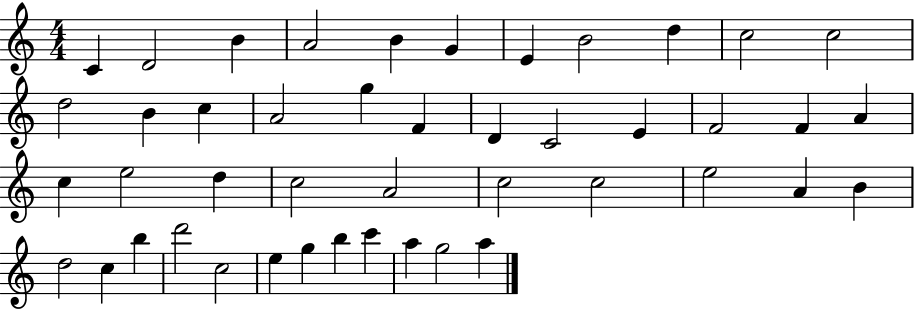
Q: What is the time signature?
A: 4/4